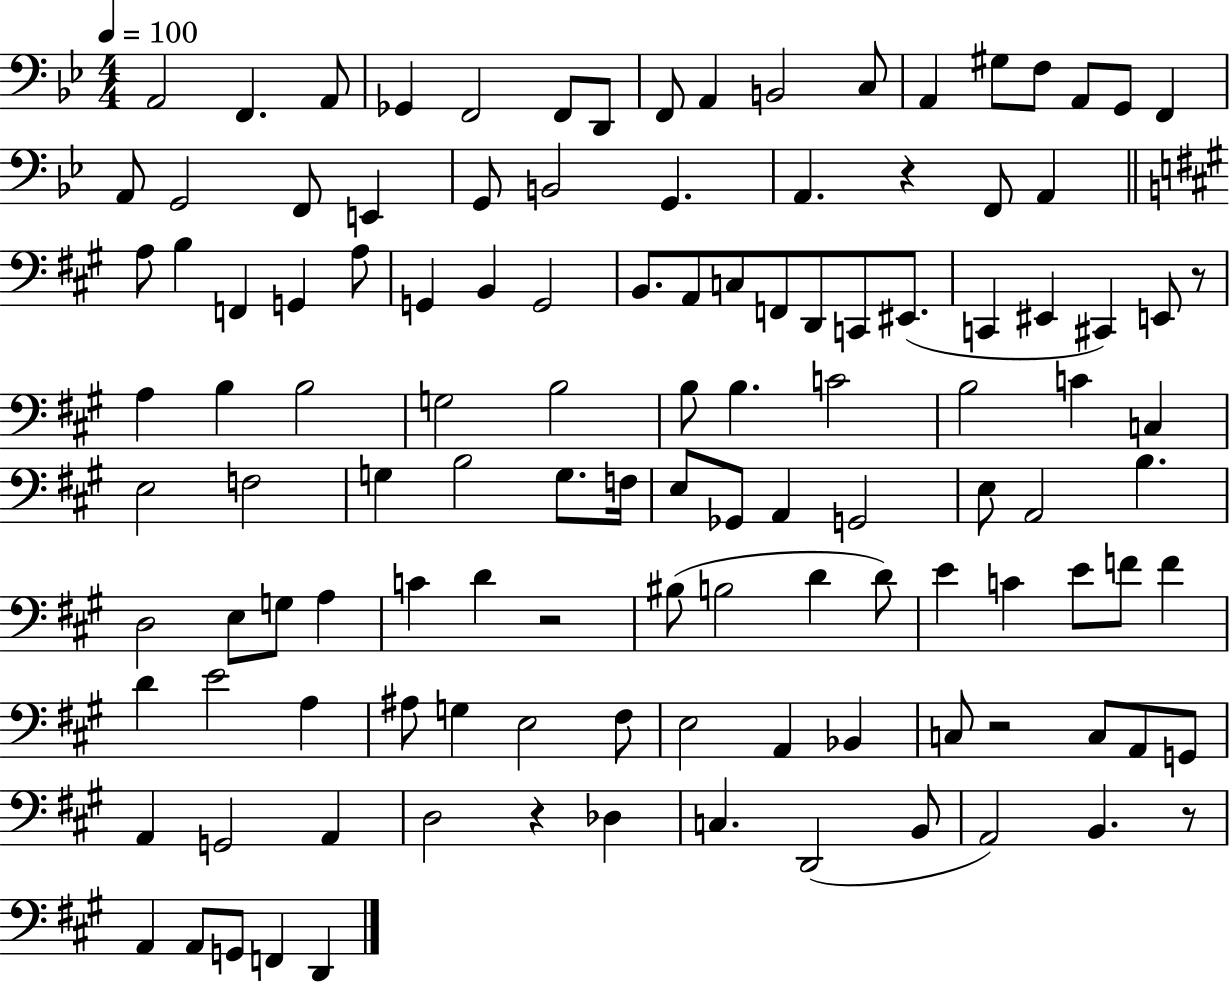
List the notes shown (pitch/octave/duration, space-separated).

A2/h F2/q. A2/e Gb2/q F2/h F2/e D2/e F2/e A2/q B2/h C3/e A2/q G#3/e F3/e A2/e G2/e F2/q A2/e G2/h F2/e E2/q G2/e B2/h G2/q. A2/q. R/q F2/e A2/q A3/e B3/q F2/q G2/q A3/e G2/q B2/q G2/h B2/e. A2/e C3/e F2/e D2/e C2/e E#2/e. C2/q E#2/q C#2/q E2/e R/e A3/q B3/q B3/h G3/h B3/h B3/e B3/q. C4/h B3/h C4/q C3/q E3/h F3/h G3/q B3/h G3/e. F3/s E3/e Gb2/e A2/q G2/h E3/e A2/h B3/q. D3/h E3/e G3/e A3/q C4/q D4/q R/h B#3/e B3/h D4/q D4/e E4/q C4/q E4/e F4/e F4/q D4/q E4/h A3/q A#3/e G3/q E3/h F#3/e E3/h A2/q Bb2/q C3/e R/h C3/e A2/e G2/e A2/q G2/h A2/q D3/h R/q Db3/q C3/q. D2/h B2/e A2/h B2/q. R/e A2/q A2/e G2/e F2/q D2/q